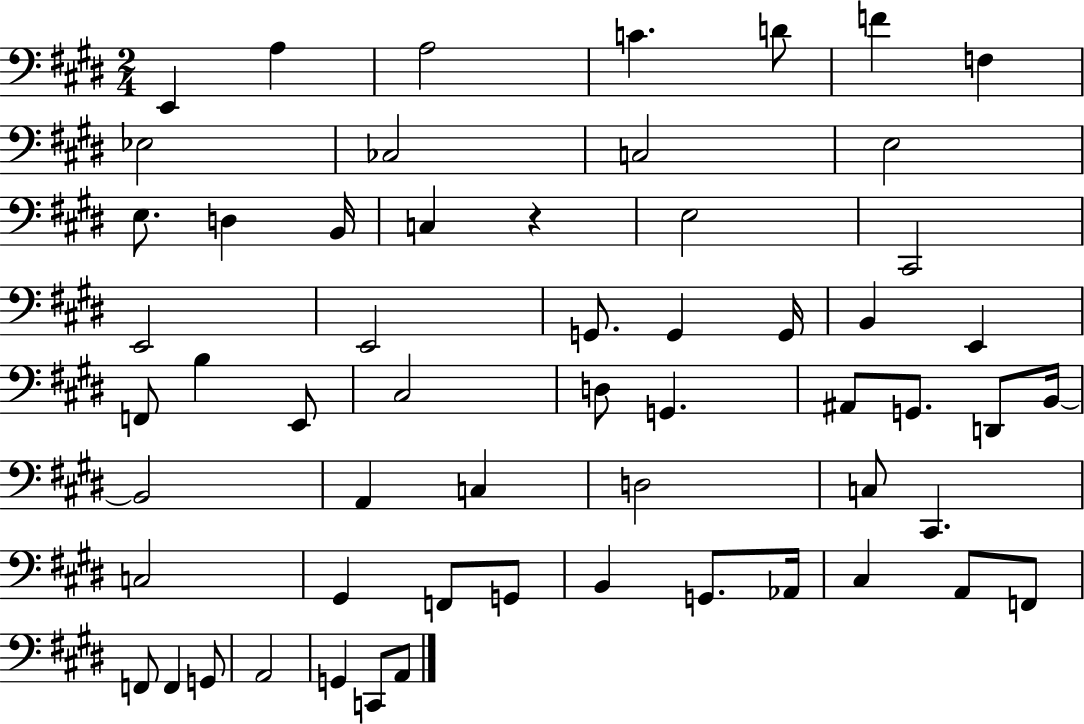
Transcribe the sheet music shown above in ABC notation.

X:1
T:
M:2/4
L:1/8
K:E clef=bass
E,,2 A,2 | A,4 | =C3 =D | =F2 =F,2 |
_E,4 | _C,4 | =C,4 | E,4 |
E,3/2 =D,2 B,,/2 | =C,2 z2 | E,4 | C,,4 |
E,,4 | E,,4 | =G,,3/2 =G,,2 =G,,/2 | B,,2 E,,2 |
=F,, B,2 E,, | C,4 | =D, =G,,3 | ^A,, =G,,3/2 =D,, B,,/2- |
B,,4 | A,,2 =C,2 | =D,4 | =C, ^C,,3 |
=C,4 | G,,2 =F,, =G,, | B,,2 =G,,3/2 _A,,/2 | C,2 A,, =F,, |
=F,, =F,,2 =G,, | A,,4 | =G,,2 =C,, A,, |]